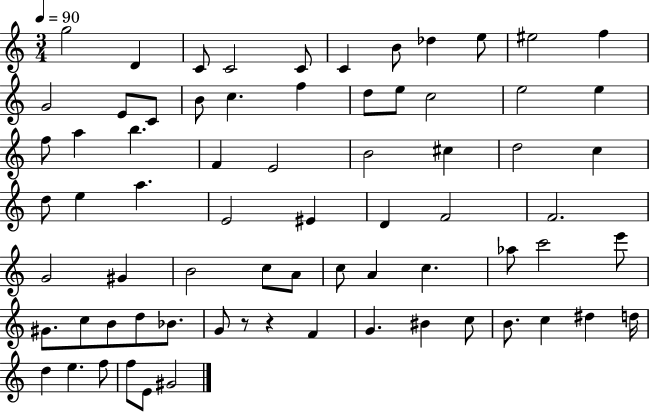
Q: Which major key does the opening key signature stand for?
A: C major